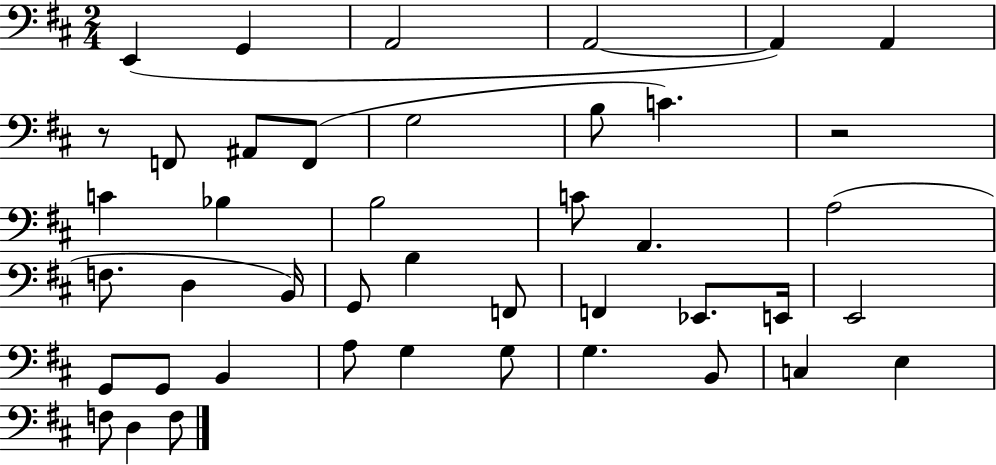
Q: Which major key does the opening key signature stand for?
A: D major